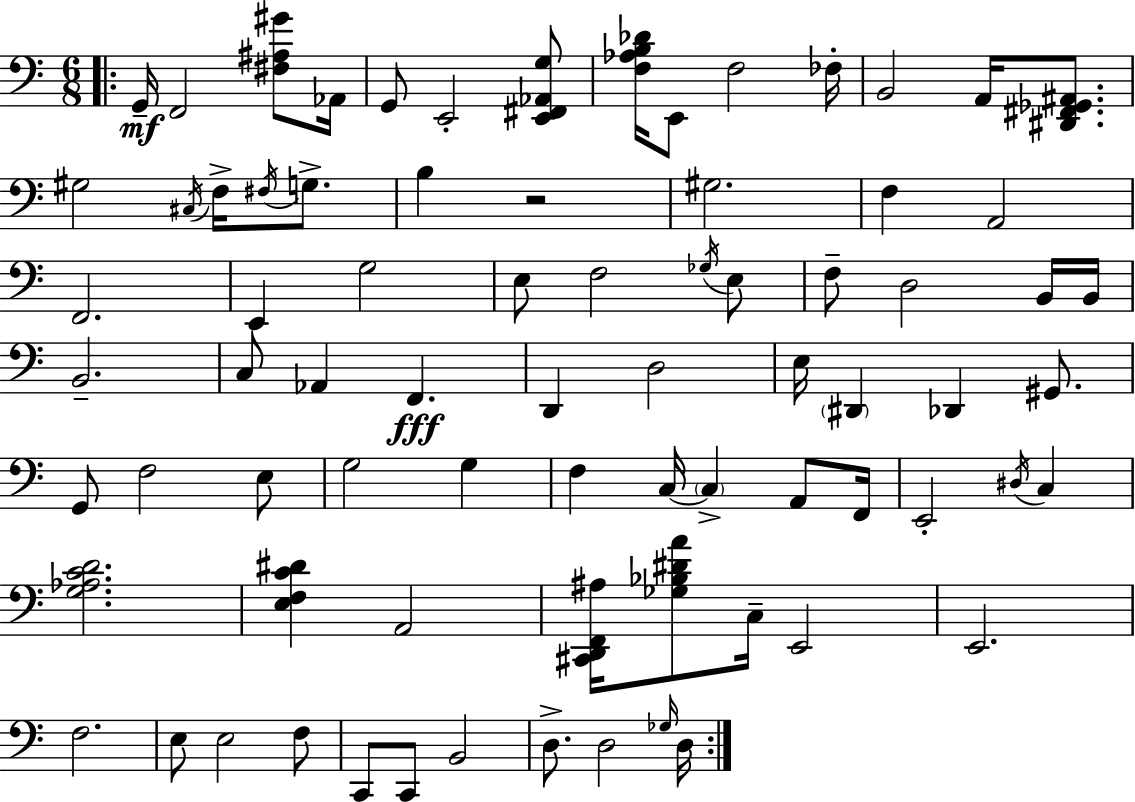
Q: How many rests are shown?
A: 1